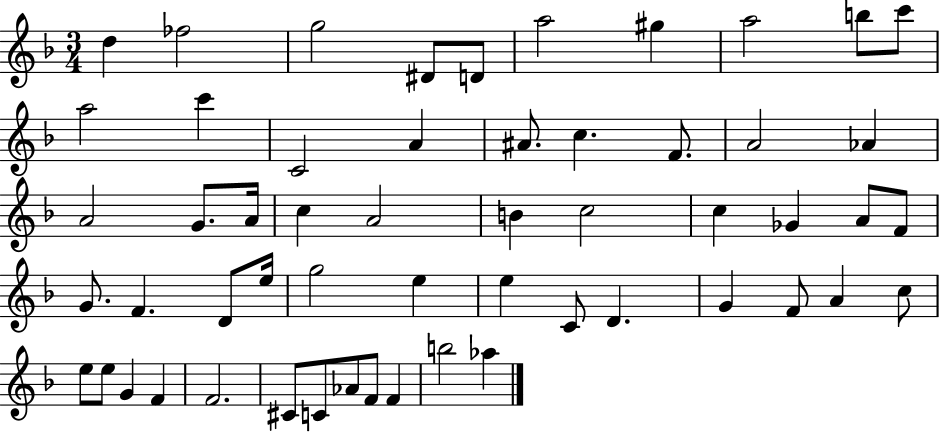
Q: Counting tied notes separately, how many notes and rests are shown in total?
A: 55